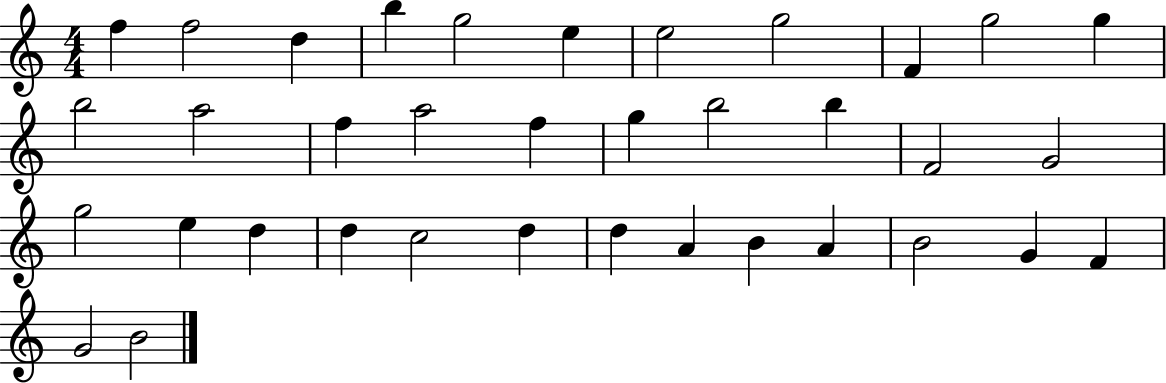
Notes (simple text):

F5/q F5/h D5/q B5/q G5/h E5/q E5/h G5/h F4/q G5/h G5/q B5/h A5/h F5/q A5/h F5/q G5/q B5/h B5/q F4/h G4/h G5/h E5/q D5/q D5/q C5/h D5/q D5/q A4/q B4/q A4/q B4/h G4/q F4/q G4/h B4/h